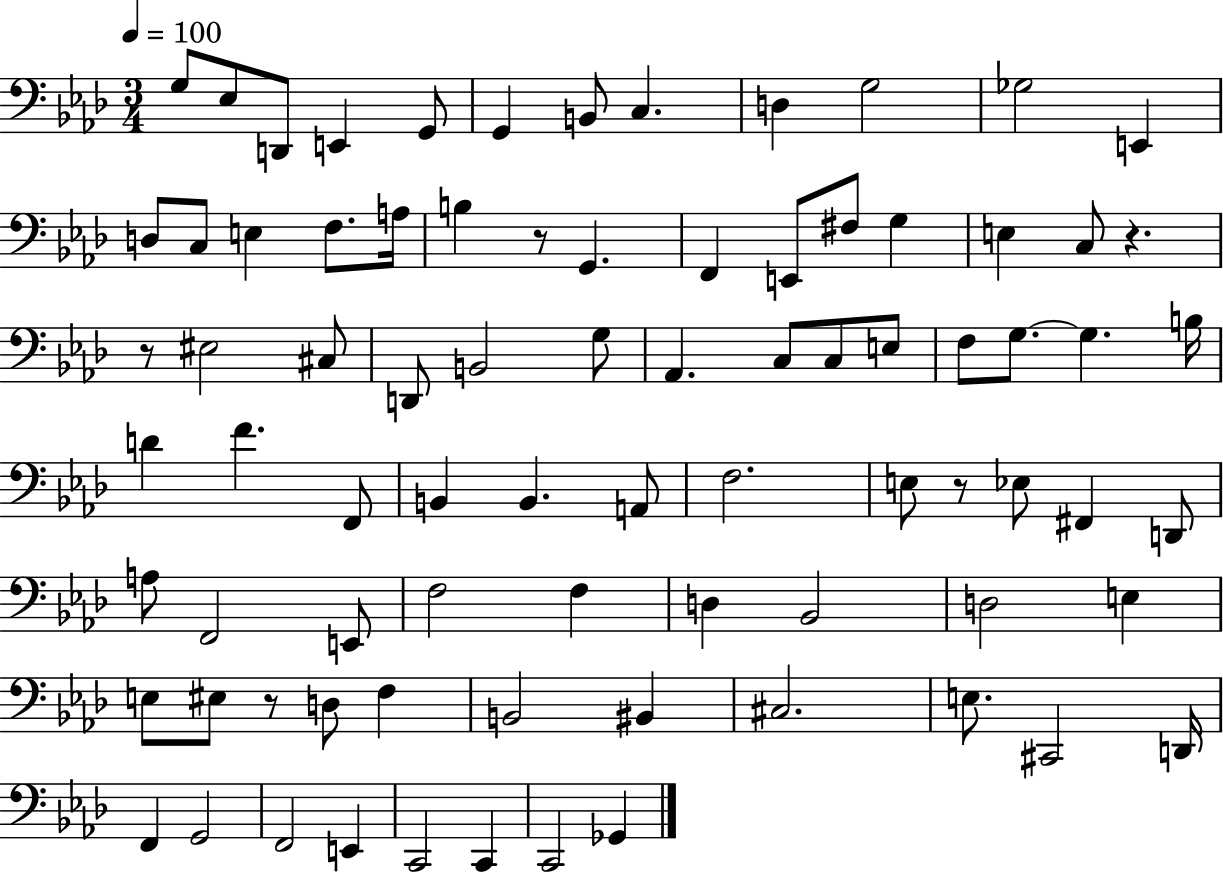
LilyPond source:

{
  \clef bass
  \numericTimeSignature
  \time 3/4
  \key aes \major
  \tempo 4 = 100
  g8 ees8 d,8 e,4 g,8 | g,4 b,8 c4. | d4 g2 | ges2 e,4 | \break d8 c8 e4 f8. a16 | b4 r8 g,4. | f,4 e,8 fis8 g4 | e4 c8 r4. | \break r8 eis2 cis8 | d,8 b,2 g8 | aes,4. c8 c8 e8 | f8 g8.~ g4. b16 | \break d'4 f'4. f,8 | b,4 b,4. a,8 | f2. | e8 r8 ees8 fis,4 d,8 | \break a8 f,2 e,8 | f2 f4 | d4 bes,2 | d2 e4 | \break e8 eis8 r8 d8 f4 | b,2 bis,4 | cis2. | e8. cis,2 d,16 | \break f,4 g,2 | f,2 e,4 | c,2 c,4 | c,2 ges,4 | \break \bar "|."
}